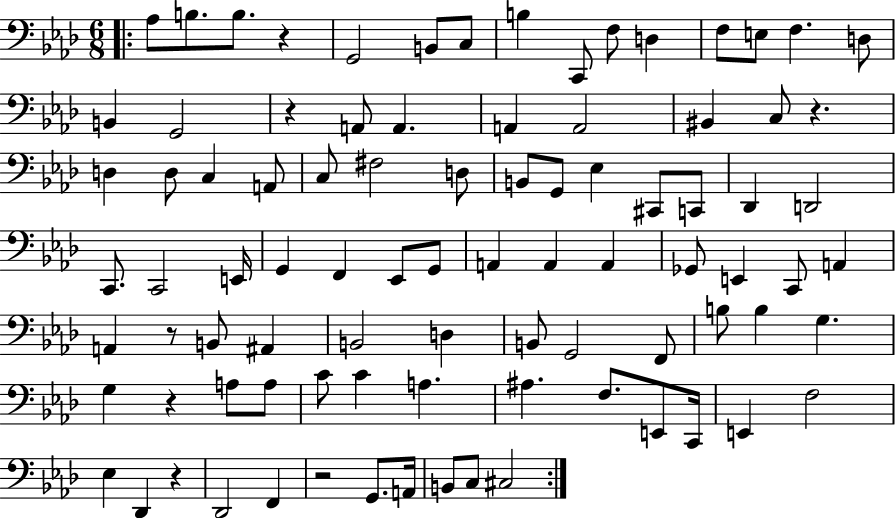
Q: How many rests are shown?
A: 7